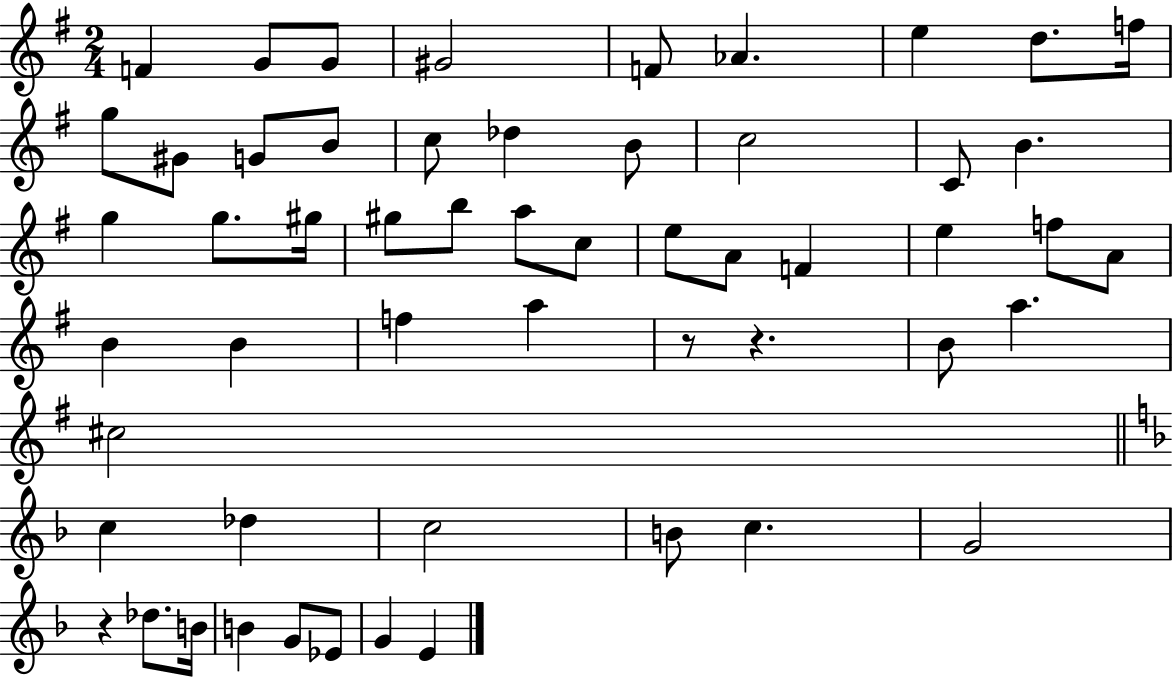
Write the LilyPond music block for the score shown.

{
  \clef treble
  \numericTimeSignature
  \time 2/4
  \key g \major
  f'4 g'8 g'8 | gis'2 | f'8 aes'4. | e''4 d''8. f''16 | \break g''8 gis'8 g'8 b'8 | c''8 des''4 b'8 | c''2 | c'8 b'4. | \break g''4 g''8. gis''16 | gis''8 b''8 a''8 c''8 | e''8 a'8 f'4 | e''4 f''8 a'8 | \break b'4 b'4 | f''4 a''4 | r8 r4. | b'8 a''4. | \break cis''2 | \bar "||" \break \key f \major c''4 des''4 | c''2 | b'8 c''4. | g'2 | \break r4 des''8. b'16 | b'4 g'8 ees'8 | g'4 e'4 | \bar "|."
}